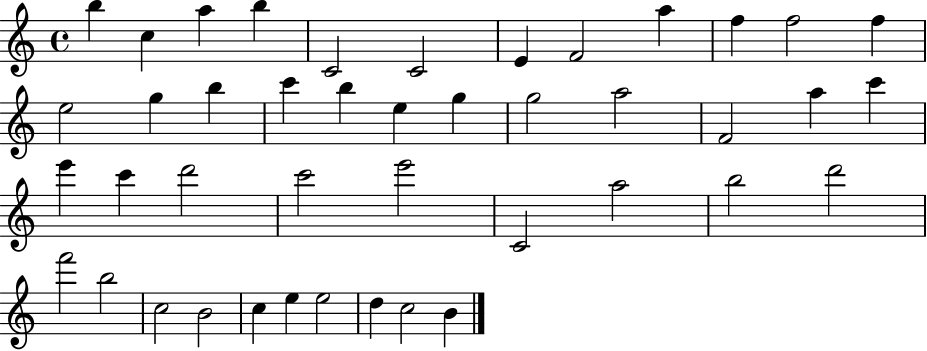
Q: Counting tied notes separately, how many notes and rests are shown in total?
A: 43